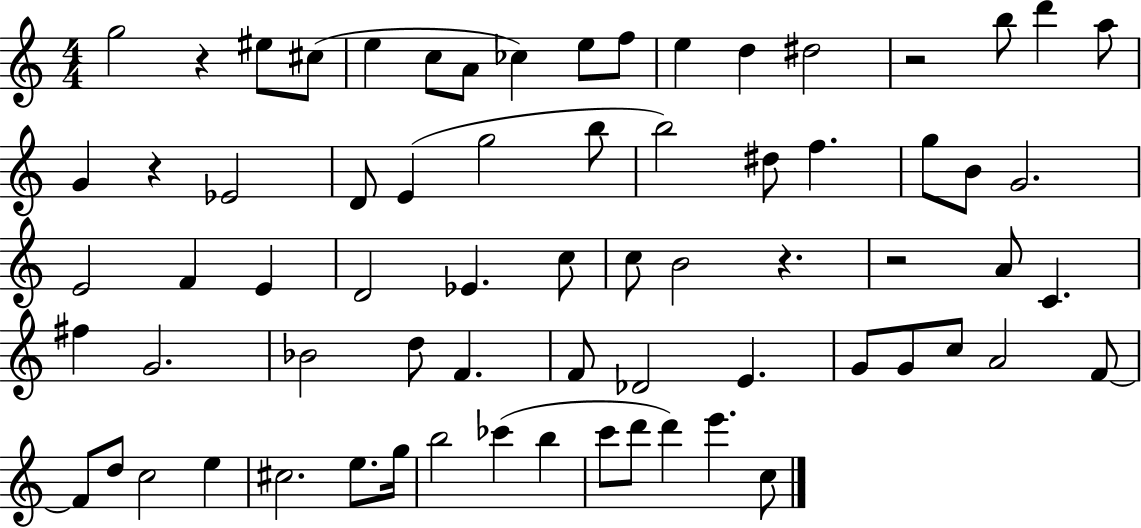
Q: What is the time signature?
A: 4/4